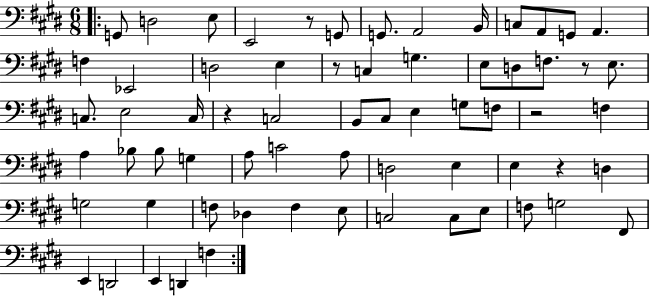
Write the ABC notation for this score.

X:1
T:
M:6/8
L:1/8
K:E clef=bass
|: =G,, =D,4 E, | E,,4 z =G,, | =G,,3/2 A,,4 B,,/2 | =C, A,, =G,, A,,3 |
=F,2 _E,,4 | =D,4 E,2 | z =C,2 =G,3 | E, =D, =F,3/2 z E,3/2 |
=C,3/2 E,4 =C,/2 | z2 =C,4 | B,, C, E,2 =G, =F, | z4 =F,2 |
A,2 _B, _B, =G,2 | A, =C4 A, | =D,4 E,2 | E,2 z2 =D,2 |
=G,4 =G,2 | =F, _D,2 =F,2 E, | =C,4 =C, E, | =F, =G,4 ^F,, |
E,,2 =D,,4 | E,,2 =D,,2 =F,2 :|